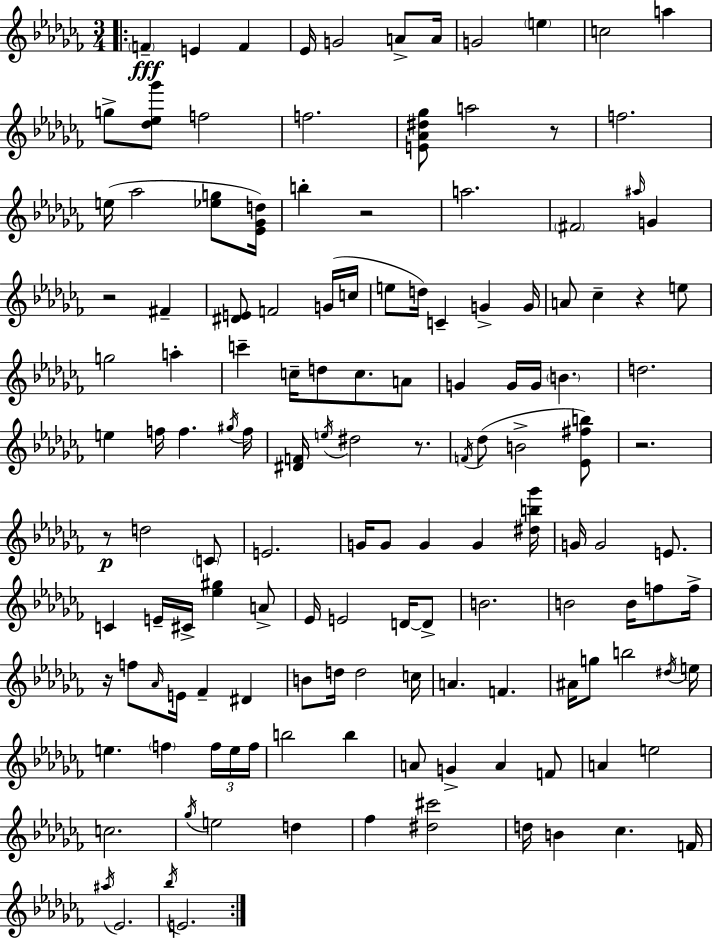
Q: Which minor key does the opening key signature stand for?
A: Ab minor